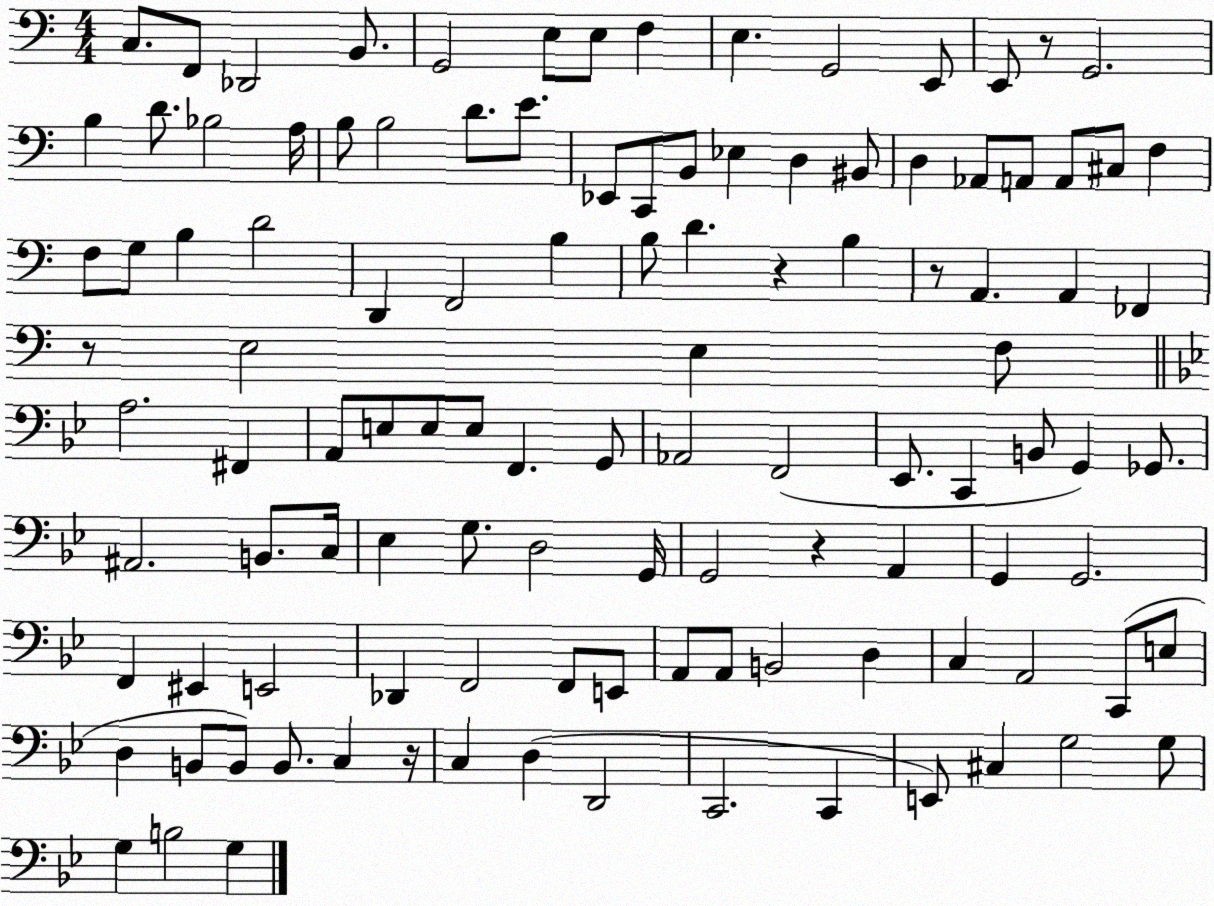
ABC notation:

X:1
T:
M:4/4
L:1/8
K:C clef=bass
C,3/2 F,, _D,,4 B,,3/2 | G,,4 E, E, F,2 | E,3 G,,4 E,, | E,, z G,,6 |
B,2 D3/2 _B,4 A,/2 | B, B,4 D3/2 E3/2 | _E,, C,, B,, _E,2 D,2 ^B,, | D,2 _A,, =A,, =A,, ^C, F,2 |
F, G, B,2 D4 | D,,2 F,,4 B,2 | B, D3 z2 B,2 | z A,,3 A,,2 _F,,2 |
z E,4 E,2 F, ||
K:Gm clef=bass
A,6 ^F,,2 | A,, =E, =E, =E, F,,3 G,, | _A,,4 (F,,4 | E,,3/2 C,,2 =B,, G,,2) _G,,3/2 |
^A,,6 =B,,3/2 C,/2 | E,2 G,3/2 D,4 G,,/2 | G,,4 z2 A,,2 | G,,2 G,,6 |
F,,2 ^E,,2 =E,,4 | _D,,2 F,,4 F,, =E,, | A,, A,, =B,,4 D,2 | C,2 A,,4 (C,, =E, |
D,2 =B,, =B,,) =B,,3/2 C,2 z/2 | C,2 (D,2 D,,4 | C,,6 C,,2 | =E,,) ^C,2 G,4 G, |
G,2 =B,4 G,2 |]